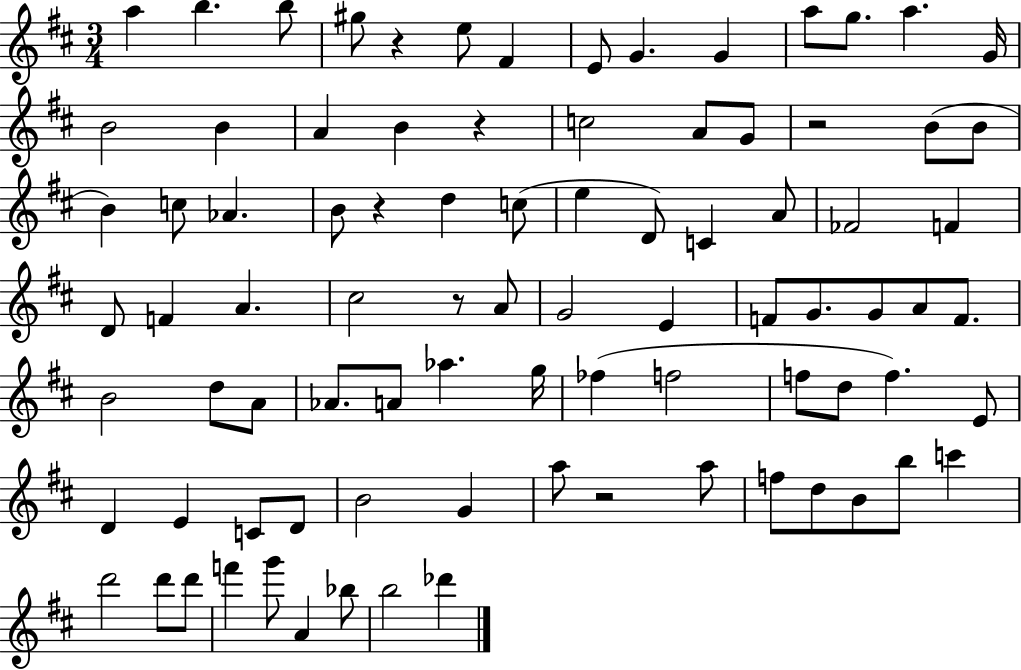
{
  \clef treble
  \numericTimeSignature
  \time 3/4
  \key d \major
  a''4 b''4. b''8 | gis''8 r4 e''8 fis'4 | e'8 g'4. g'4 | a''8 g''8. a''4. g'16 | \break b'2 b'4 | a'4 b'4 r4 | c''2 a'8 g'8 | r2 b'8( b'8 | \break b'4) c''8 aes'4. | b'8 r4 d''4 c''8( | e''4 d'8) c'4 a'8 | fes'2 f'4 | \break d'8 f'4 a'4. | cis''2 r8 a'8 | g'2 e'4 | f'8 g'8. g'8 a'8 f'8. | \break b'2 d''8 a'8 | aes'8. a'8 aes''4. g''16 | fes''4( f''2 | f''8 d''8 f''4.) e'8 | \break d'4 e'4 c'8 d'8 | b'2 g'4 | a''8 r2 a''8 | f''8 d''8 b'8 b''8 c'''4 | \break d'''2 d'''8 d'''8 | f'''4 g'''8 a'4 bes''8 | b''2 des'''4 | \bar "|."
}